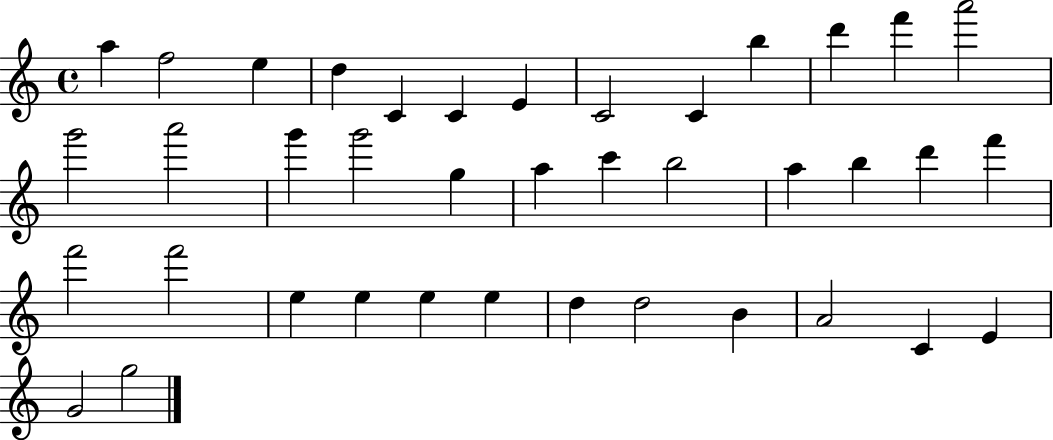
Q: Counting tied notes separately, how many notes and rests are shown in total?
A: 39